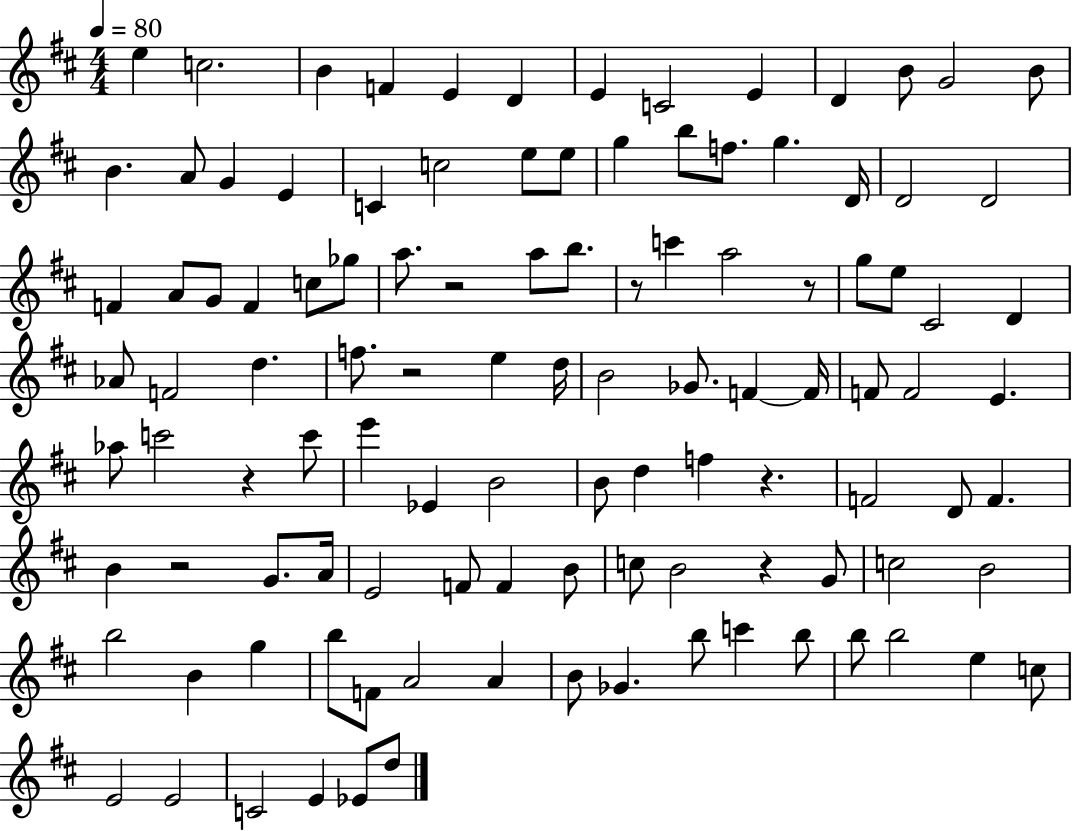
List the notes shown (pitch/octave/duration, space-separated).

E5/q C5/h. B4/q F4/q E4/q D4/q E4/q C4/h E4/q D4/q B4/e G4/h B4/e B4/q. A4/e G4/q E4/q C4/q C5/h E5/e E5/e G5/q B5/e F5/e. G5/q. D4/s D4/h D4/h F4/q A4/e G4/e F4/q C5/e Gb5/e A5/e. R/h A5/e B5/e. R/e C6/q A5/h R/e G5/e E5/e C#4/h D4/q Ab4/e F4/h D5/q. F5/e. R/h E5/q D5/s B4/h Gb4/e. F4/q F4/s F4/e F4/h E4/q. Ab5/e C6/h R/q C6/e E6/q Eb4/q B4/h B4/e D5/q F5/q R/q. F4/h D4/e F4/q. B4/q R/h G4/e. A4/s E4/h F4/e F4/q B4/e C5/e B4/h R/q G4/e C5/h B4/h B5/h B4/q G5/q B5/e F4/e A4/h A4/q B4/e Gb4/q. B5/e C6/q B5/e B5/e B5/h E5/q C5/e E4/h E4/h C4/h E4/q Eb4/e D5/e